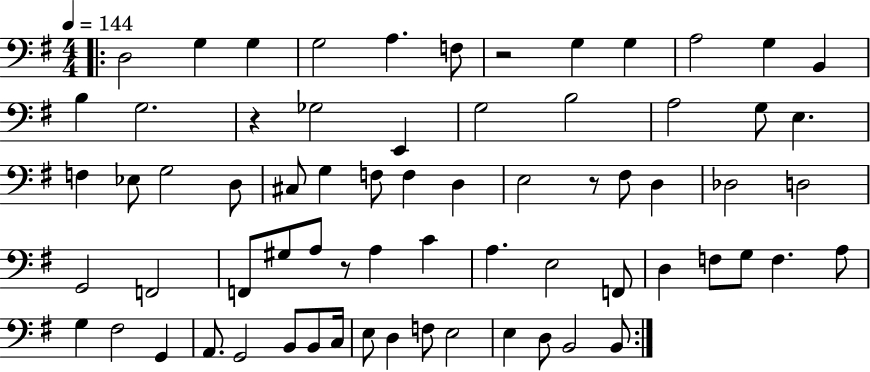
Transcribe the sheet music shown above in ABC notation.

X:1
T:
M:4/4
L:1/8
Q:1/4=144
K:G clef=bass
|: D,4 G,2 G,2 | G,4 A,3 =F, | z4 G,2 G,2 | A,4 G,2 B,,2 |
B,2 G,6 | z2 _G,4 E,,2 | G,4 B,4 | A,4 G, E,3 |
=F,2 _E, G,4 D, | ^C, G,2 =F, =F,2 D,2 | E,4 z F, D,2 | _D,4 =D,4 |
G,,4 =F,,4 | =F,, ^G, A, z A,2 C2 | A,3 E,4 =F,, | D,2 =F, G, =F,3 A, |
G,2 F,4 G,,2 | A,,3/2 G,,4 B,, B,, C,/2 | E, D,2 =F, E,4 | E,2 D, B,,4 B,, :|